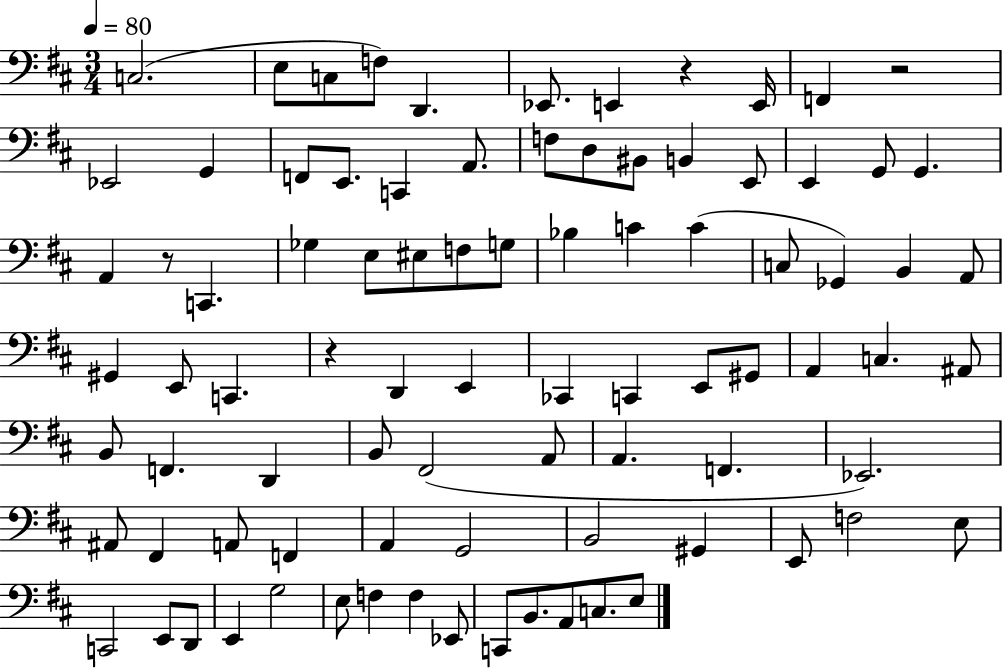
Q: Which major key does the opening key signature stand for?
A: D major